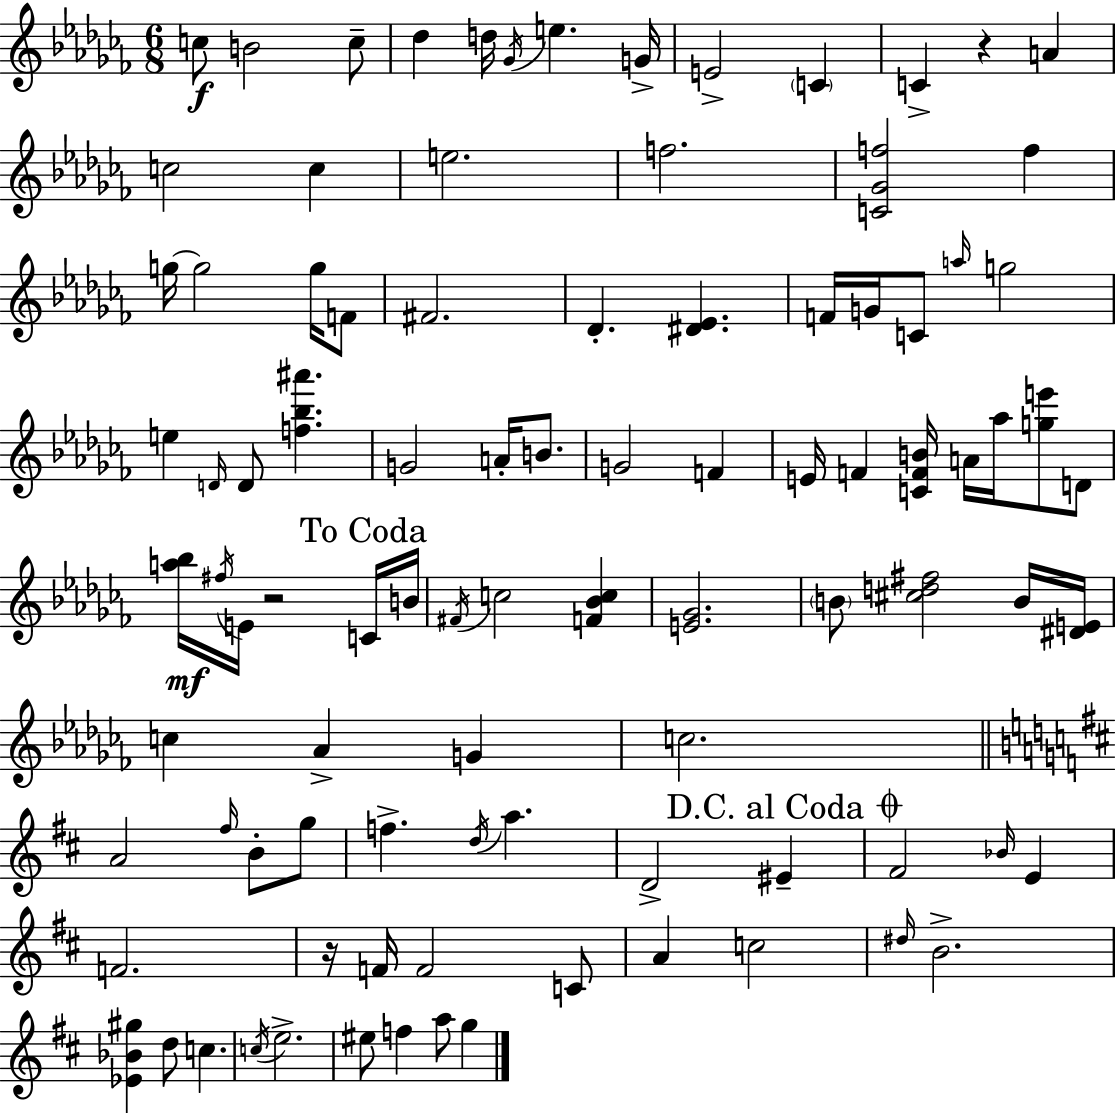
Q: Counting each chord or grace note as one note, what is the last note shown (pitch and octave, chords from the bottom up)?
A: G5